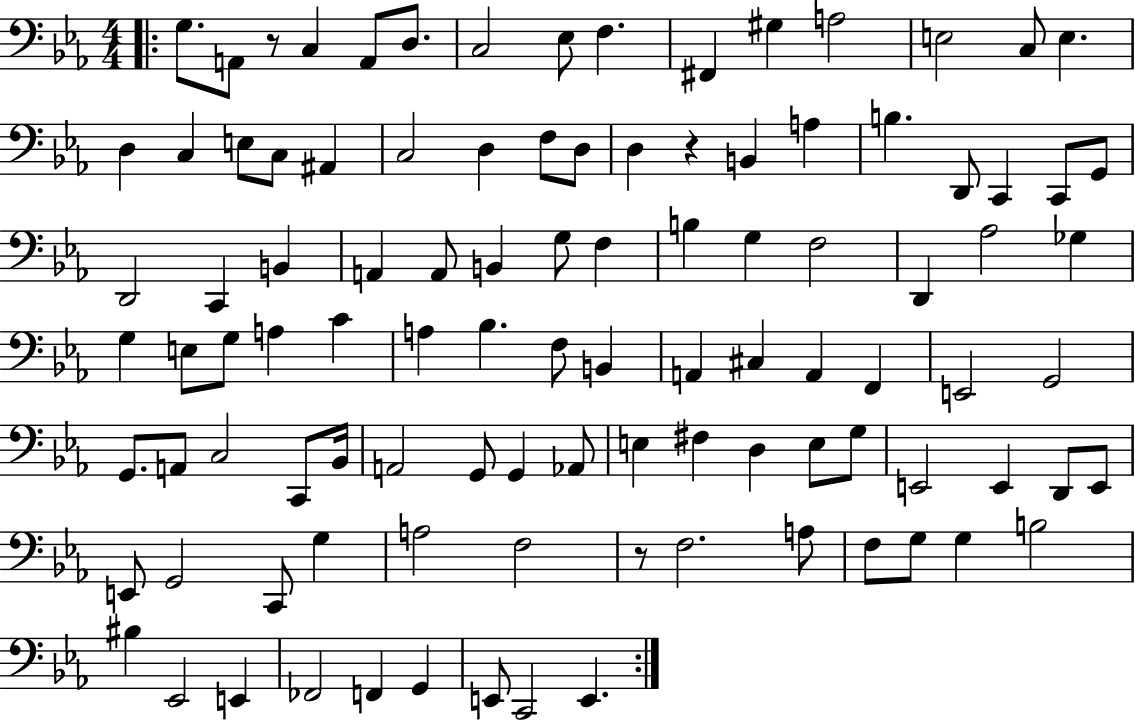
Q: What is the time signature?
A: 4/4